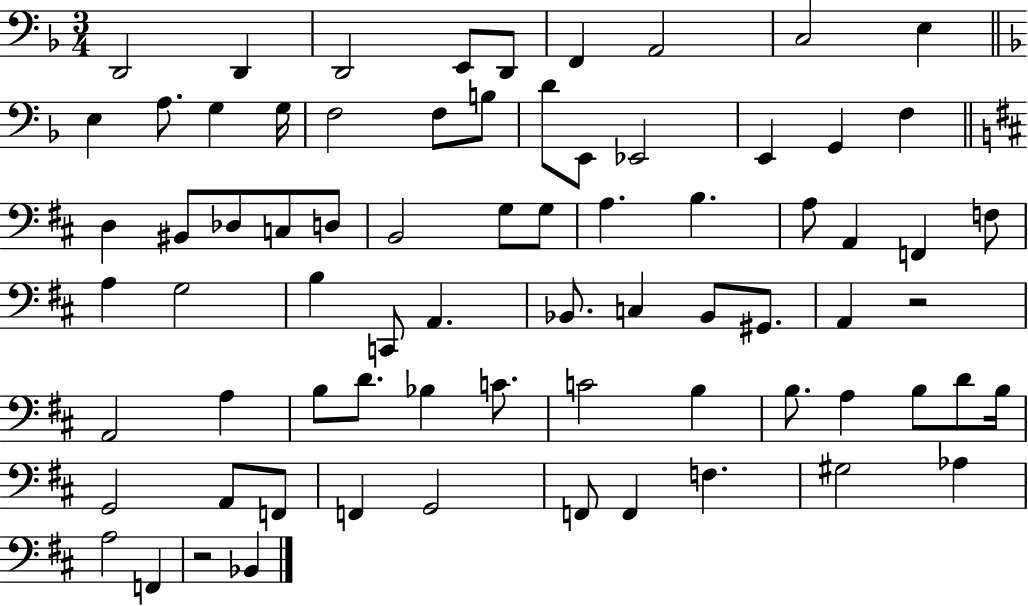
{
  \clef bass
  \numericTimeSignature
  \time 3/4
  \key f \major
  d,2 d,4 | d,2 e,8 d,8 | f,4 a,2 | c2 e4 | \break \bar "||" \break \key d \minor e4 a8. g4 g16 | f2 f8 b8 | d'8 e,8 ees,2 | e,4 g,4 f4 | \break \bar "||" \break \key d \major d4 bis,8 des8 c8 d8 | b,2 g8 g8 | a4. b4. | a8 a,4 f,4 f8 | \break a4 g2 | b4 c,8 a,4. | bes,8. c4 bes,8 gis,8. | a,4 r2 | \break a,2 a4 | b8 d'8. bes4 c'8. | c'2 b4 | b8. a4 b8 d'8 b16 | \break g,2 a,8 f,8 | f,4 g,2 | f,8 f,4 f4. | gis2 aes4 | \break a2 f,4 | r2 bes,4 | \bar "|."
}